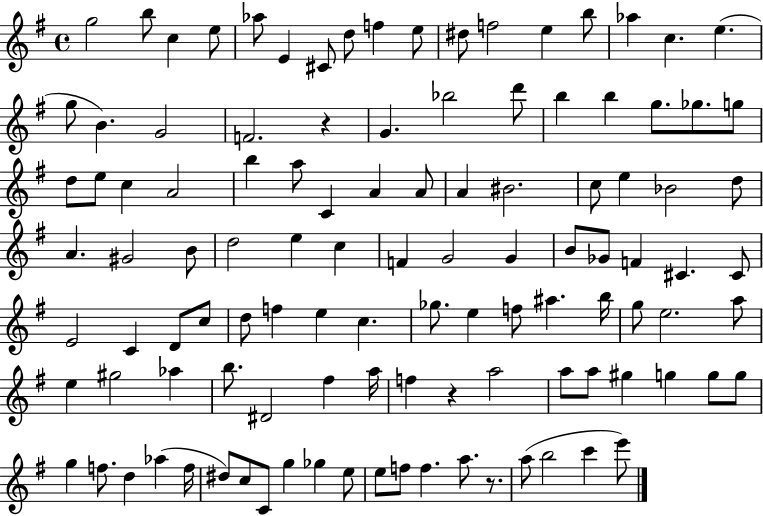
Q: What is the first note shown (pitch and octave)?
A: G5